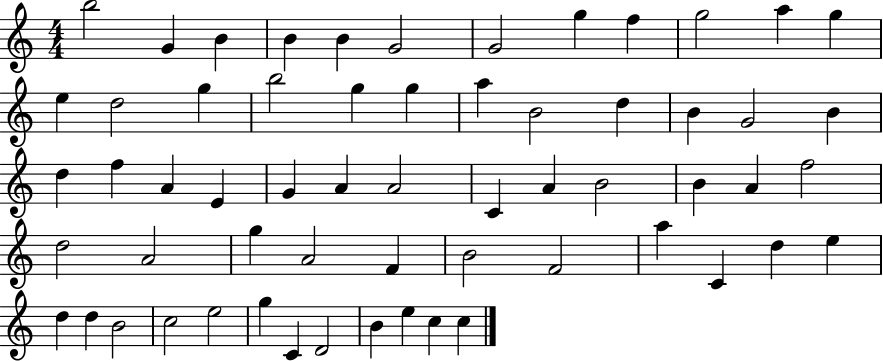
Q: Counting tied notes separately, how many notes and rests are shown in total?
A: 60